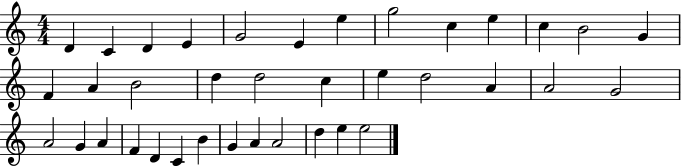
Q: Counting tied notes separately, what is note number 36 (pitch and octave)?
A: E5